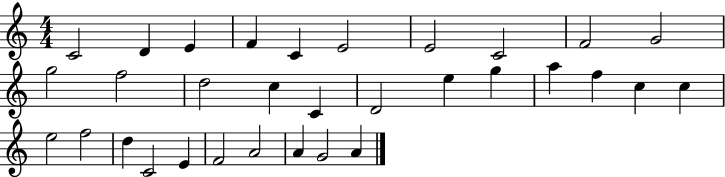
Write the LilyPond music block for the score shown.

{
  \clef treble
  \numericTimeSignature
  \time 4/4
  \key c \major
  c'2 d'4 e'4 | f'4 c'4 e'2 | e'2 c'2 | f'2 g'2 | \break g''2 f''2 | d''2 c''4 c'4 | d'2 e''4 g''4 | a''4 f''4 c''4 c''4 | \break e''2 f''2 | d''4 c'2 e'4 | f'2 a'2 | a'4 g'2 a'4 | \break \bar "|."
}